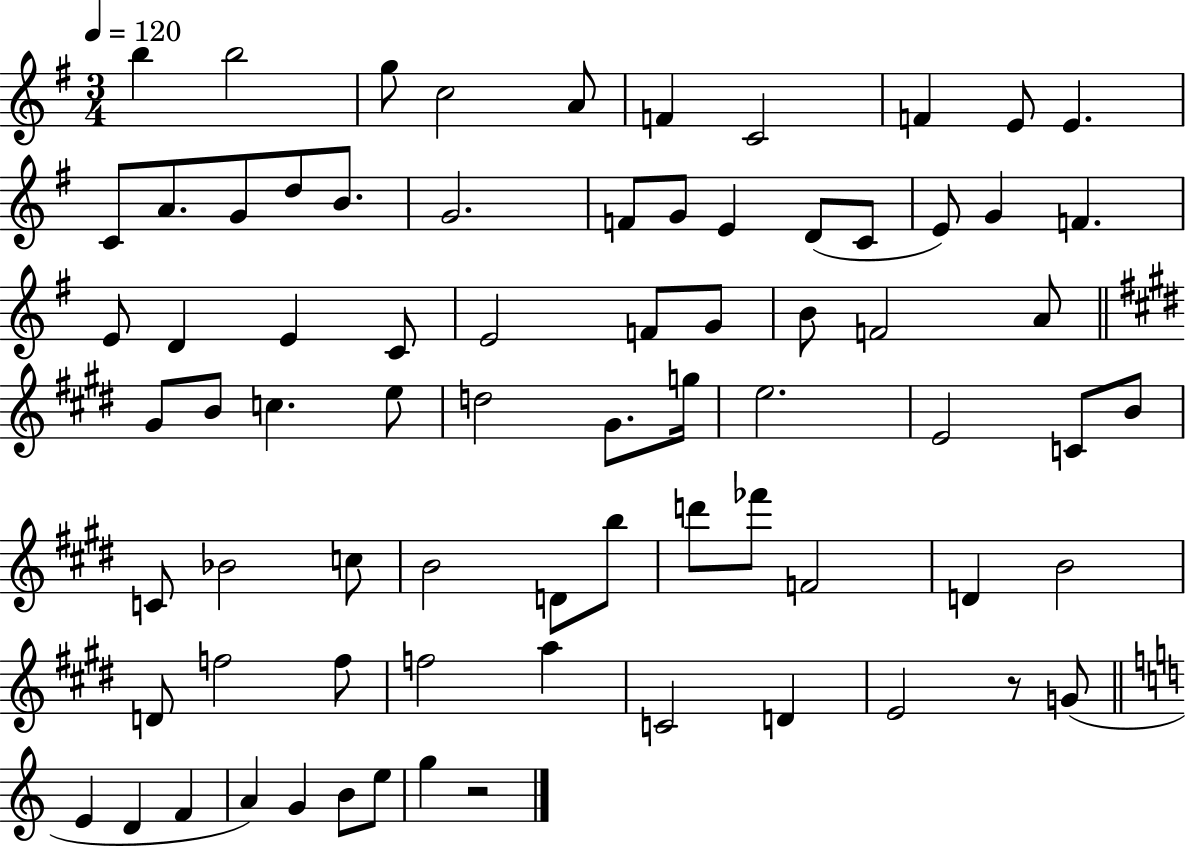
{
  \clef treble
  \numericTimeSignature
  \time 3/4
  \key g \major
  \tempo 4 = 120
  b''4 b''2 | g''8 c''2 a'8 | f'4 c'2 | f'4 e'8 e'4. | \break c'8 a'8. g'8 d''8 b'8. | g'2. | f'8 g'8 e'4 d'8( c'8 | e'8) g'4 f'4. | \break e'8 d'4 e'4 c'8 | e'2 f'8 g'8 | b'8 f'2 a'8 | \bar "||" \break \key e \major gis'8 b'8 c''4. e''8 | d''2 gis'8. g''16 | e''2. | e'2 c'8 b'8 | \break c'8 bes'2 c''8 | b'2 d'8 b''8 | d'''8 fes'''8 f'2 | d'4 b'2 | \break d'8 f''2 f''8 | f''2 a''4 | c'2 d'4 | e'2 r8 g'8( | \break \bar "||" \break \key a \minor e'4 d'4 f'4 | a'4) g'4 b'8 e''8 | g''4 r2 | \bar "|."
}